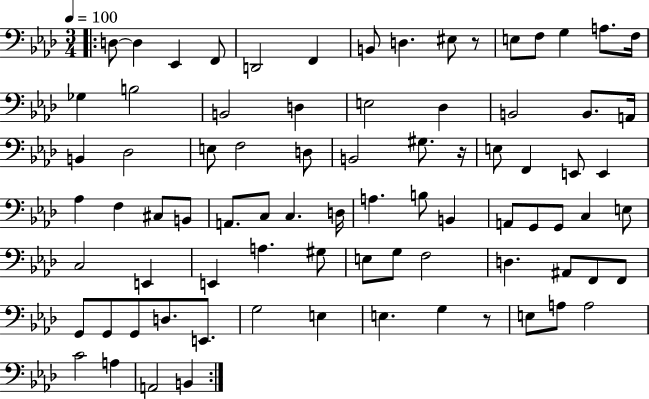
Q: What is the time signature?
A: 3/4